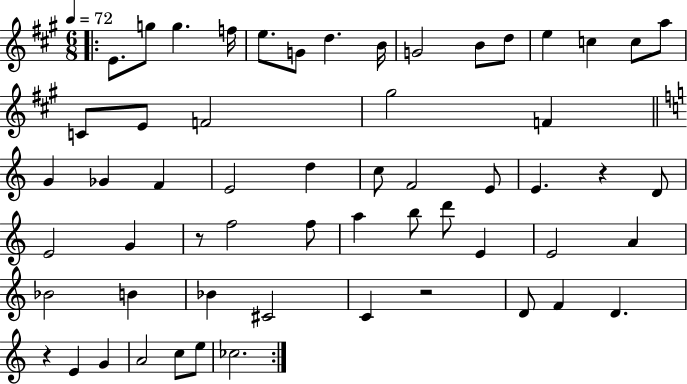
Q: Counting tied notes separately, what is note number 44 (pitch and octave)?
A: C#4